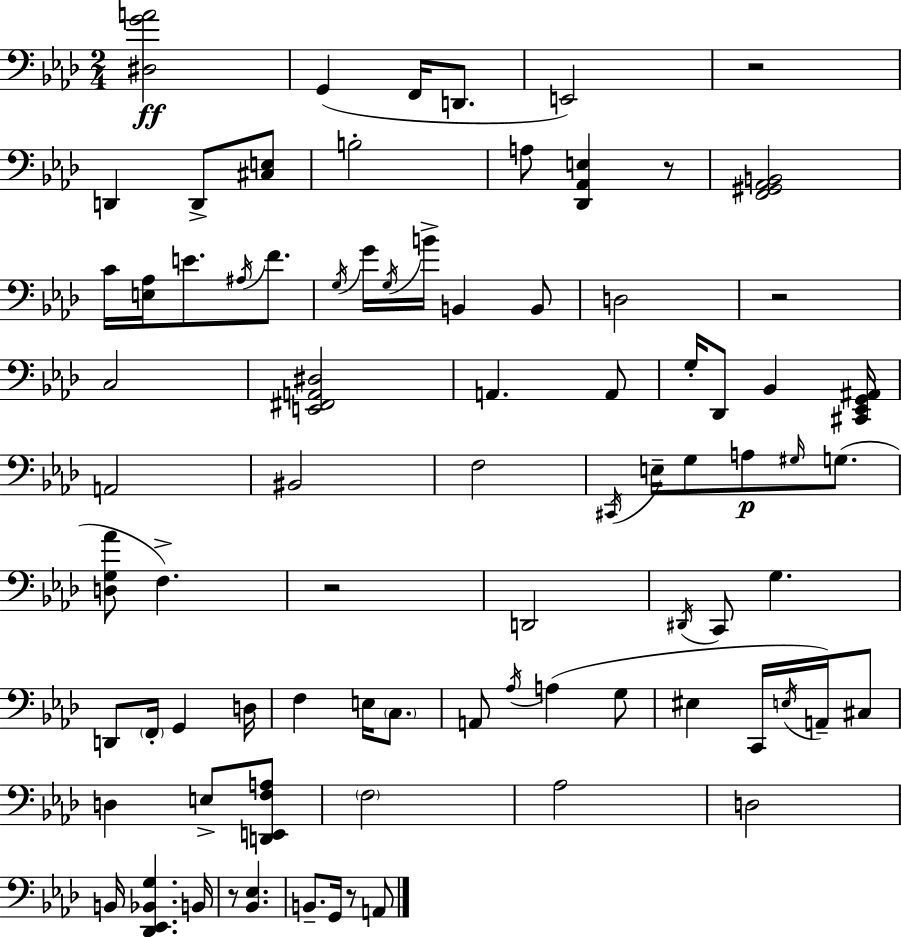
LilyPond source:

{
  \clef bass
  \numericTimeSignature
  \time 2/4
  \key aes \major
  <dis g' a'>2\ff | g,4( f,16 d,8. | e,2) | r2 | \break d,4 d,8-> <cis e>8 | b2-. | a8 <des, aes, e>4 r8 | <f, gis, aes, b,>2 | \break c'16 <e aes>16 e'8. \acciaccatura { ais16 } f'8. | \acciaccatura { g16 } g'16 \acciaccatura { g16 } b'16-> b,4 b,8 | d2 | r2 | \break c2 | <e, fis, a, dis>2 | a,4. a,8 | g16-. des,8 bes,4 <cis, ees, g, ais,>16 | \break a,2 | bis,2 | f2 | \acciaccatura { cis,16 } e16-- g8 a8\p \grace { gis16 } g8.( | \break <d g aes'>8 f4.->) | r2 | d,2 | \acciaccatura { dis,16 } c,8 g4. | \break d,8 \parenthesize f,16-. g,4 d16 | f4 e16 \parenthesize c8. | a,8 \acciaccatura { aes16 } a4( g8 | eis4 c,16 \acciaccatura { e16 } a,16--) cis8 | \break d4 e8-> <d, e, f a>8 | \parenthesize f2 | aes2 | d2 | \break b,16 <des, ees, bes, g>4. b,16 | r8 <bes, ees>4. | b,8.-- g,16 r8 a,8 | \bar "|."
}